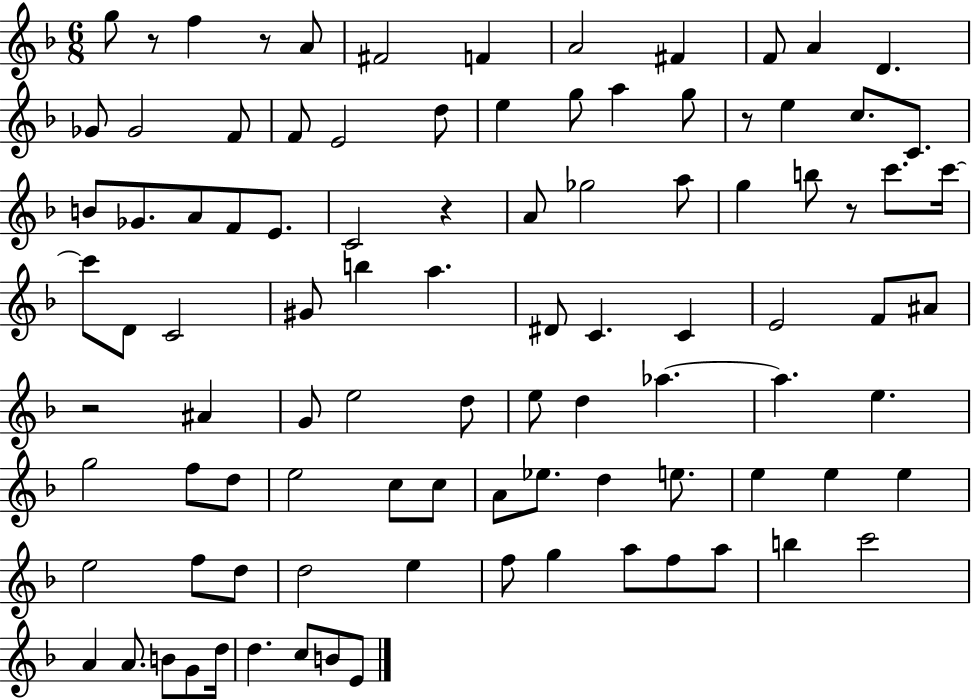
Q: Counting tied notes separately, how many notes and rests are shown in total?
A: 97